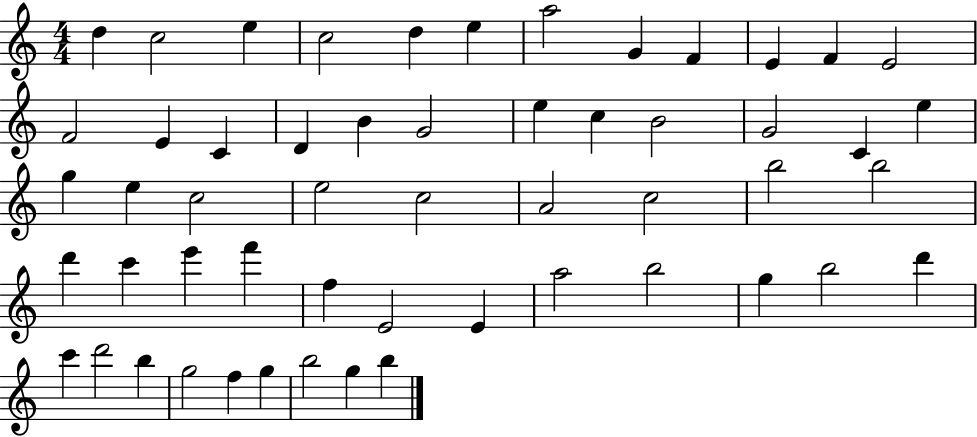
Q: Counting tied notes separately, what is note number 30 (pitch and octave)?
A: A4